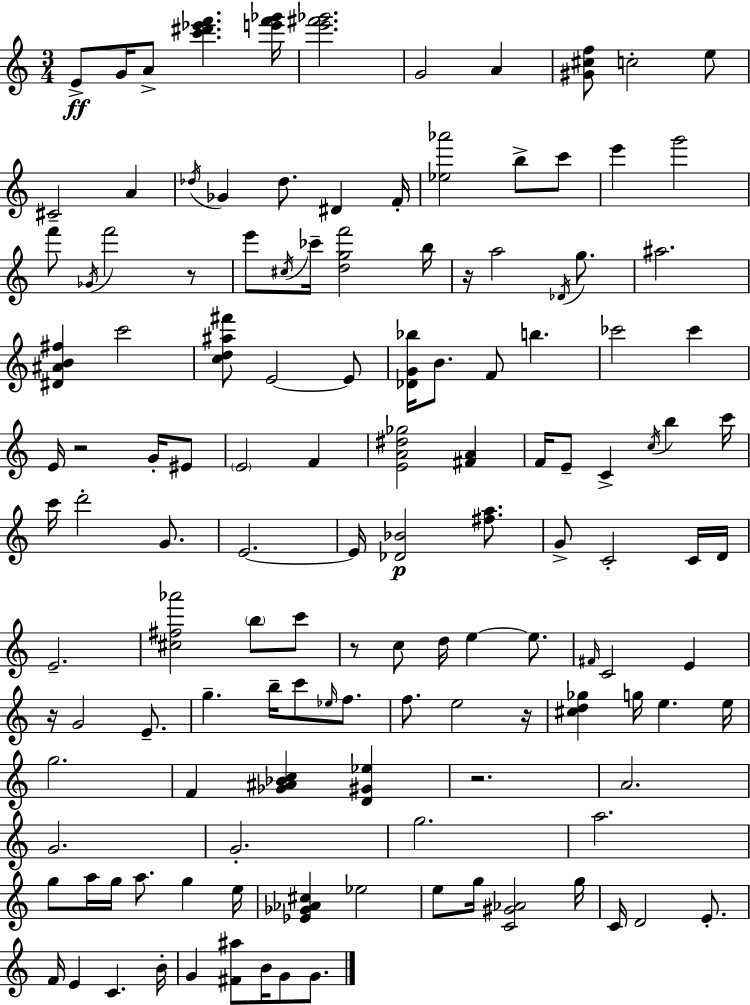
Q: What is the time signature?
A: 3/4